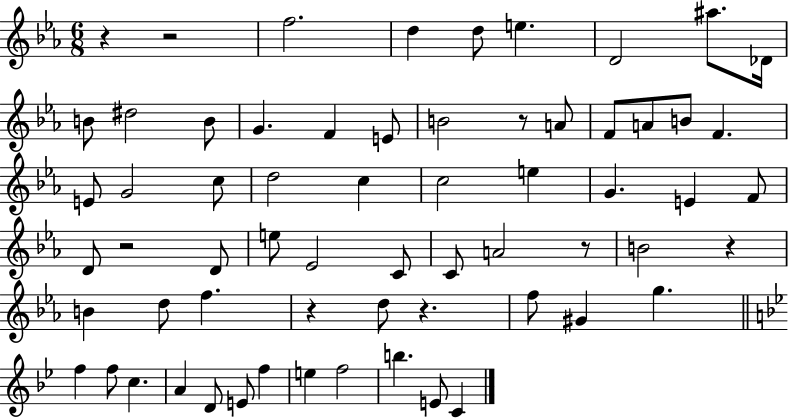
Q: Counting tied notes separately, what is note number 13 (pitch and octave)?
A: E4